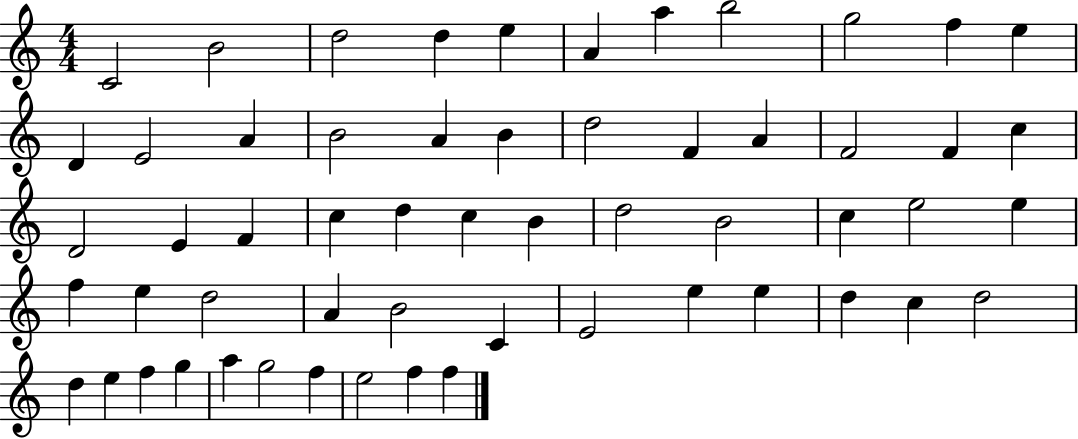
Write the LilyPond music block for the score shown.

{
  \clef treble
  \numericTimeSignature
  \time 4/4
  \key c \major
  c'2 b'2 | d''2 d''4 e''4 | a'4 a''4 b''2 | g''2 f''4 e''4 | \break d'4 e'2 a'4 | b'2 a'4 b'4 | d''2 f'4 a'4 | f'2 f'4 c''4 | \break d'2 e'4 f'4 | c''4 d''4 c''4 b'4 | d''2 b'2 | c''4 e''2 e''4 | \break f''4 e''4 d''2 | a'4 b'2 c'4 | e'2 e''4 e''4 | d''4 c''4 d''2 | \break d''4 e''4 f''4 g''4 | a''4 g''2 f''4 | e''2 f''4 f''4 | \bar "|."
}